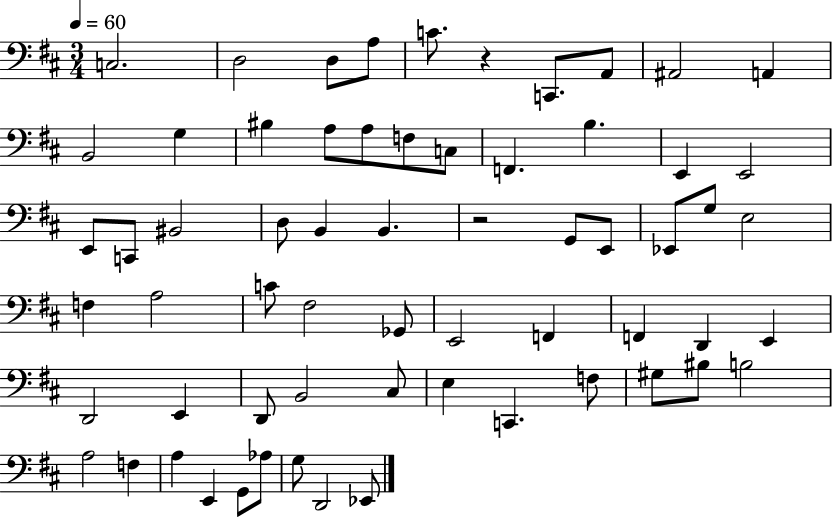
{
  \clef bass
  \numericTimeSignature
  \time 3/4
  \key d \major
  \tempo 4 = 60
  c2. | d2 d8 a8 | c'8. r4 c,8. a,8 | ais,2 a,4 | \break b,2 g4 | bis4 a8 a8 f8 c8 | f,4. b4. | e,4 e,2 | \break e,8 c,8 bis,2 | d8 b,4 b,4. | r2 g,8 e,8 | ees,8 g8 e2 | \break f4 a2 | c'8 fis2 ges,8 | e,2 f,4 | f,4 d,4 e,4 | \break d,2 e,4 | d,8 b,2 cis8 | e4 c,4. f8 | gis8 bis8 b2 | \break a2 f4 | a4 e,4 g,8 aes8 | g8 d,2 ees,8 | \bar "|."
}